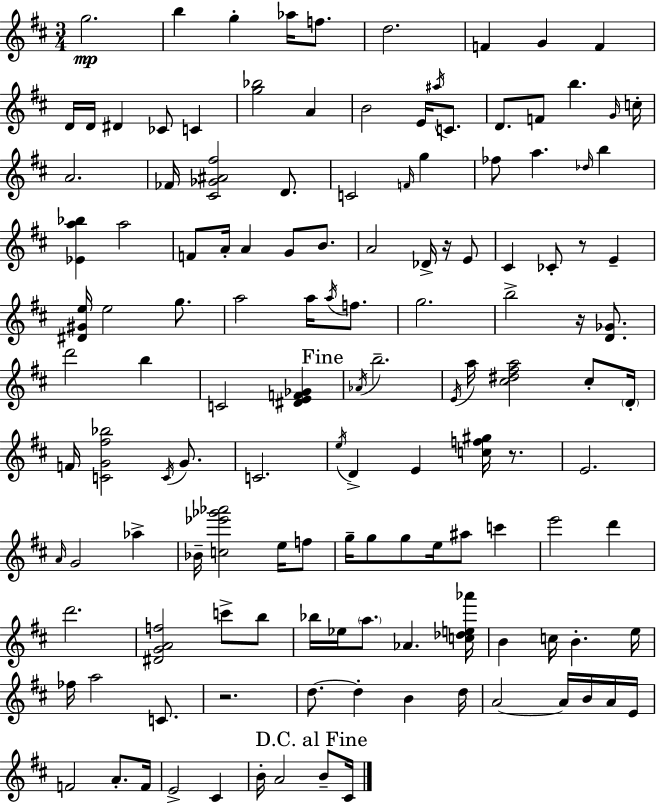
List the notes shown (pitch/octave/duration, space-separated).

G5/h. B5/q G5/q Ab5/s F5/e. D5/h. F4/q G4/q F4/q D4/s D4/s D#4/q Cb4/e C4/q [G5,Bb5]/h A4/q B4/h E4/s {A#5/s} C4/e. D4/e. F4/e B5/q. {G4/s} C5/s A4/h. Fb4/s [C#4,Gb4,A#4,F#5]/h D4/e. C4/h {F4/s} G5/q Fb5/e A5/q. {Db5/s} B5/q [Eb4,A5,Bb5]/q A5/h F4/e A4/s A4/q G4/e B4/e. A4/h Db4/s R/s E4/e C#4/q Cb4/e R/e E4/q [D#4,G#4,E5]/s E5/h G5/e. A5/h A5/s {A5/s} F5/e. G5/h. B5/h R/s [D4,Gb4]/e. D6/h B5/q C4/h [D#4,E4,F4,Gb4]/q {Ab4/s} B5/h. {E4/s} A5/s [C#5,D#5,F#5,A5]/h C#5/e D4/s F4/s [C4,G4,F#5,Bb5]/h {C4/s} G4/e. C4/h. {E5/s} D4/q E4/q [C5,F5,G#5]/s R/e. E4/h. {A4/s} G4/h Ab5/q Bb4/s [C5,Eb6,Gb6,Ab6]/h E5/s F5/e G5/s G5/e G5/e E5/s A#5/e C6/q E6/h D6/q D6/h. [D#4,G4,A4,F5]/h C6/e B5/e Bb5/s Eb5/s A5/e. Ab4/q. [C5,Db5,E5,Ab6]/s B4/q C5/s B4/q. E5/s Fb5/s A5/h C4/e. R/h. D5/e. D5/q B4/q D5/s A4/h A4/s B4/s A4/s E4/s F4/h A4/e. F4/s E4/h C#4/q B4/s A4/h B4/e C#4/s